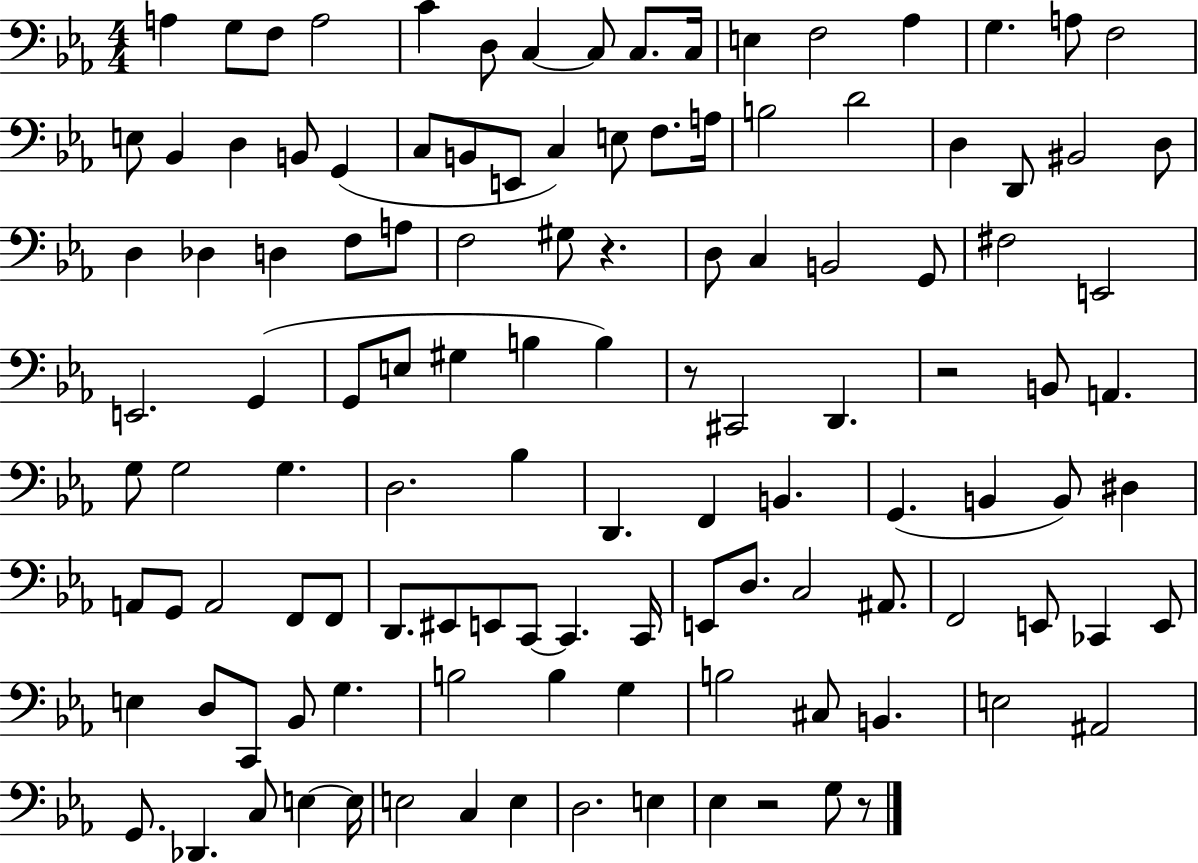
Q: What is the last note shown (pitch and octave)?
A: G3